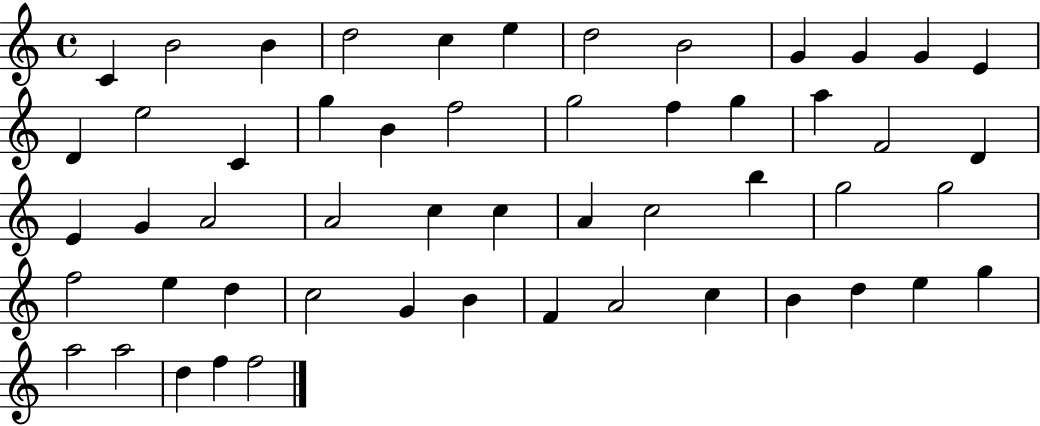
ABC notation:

X:1
T:
M:C
L:1/8
K:C
C2 B4 B2 | d4 c2 e2 | d4 B4 | G2 G2 G2 E2 |
D2 e4 C2 | g2 B2 f4 | g4 f2 g2 | a2 F4 D2 |
E2 G2 A4 | A4 c2 c2 | A2 c4 b2 | g4 g4 |
f4 e2 d2 | c4 G2 B2 | F2 A4 c2 | B2 d2 e2 g2 |
a4 a4 | d2 f2 f4 |]